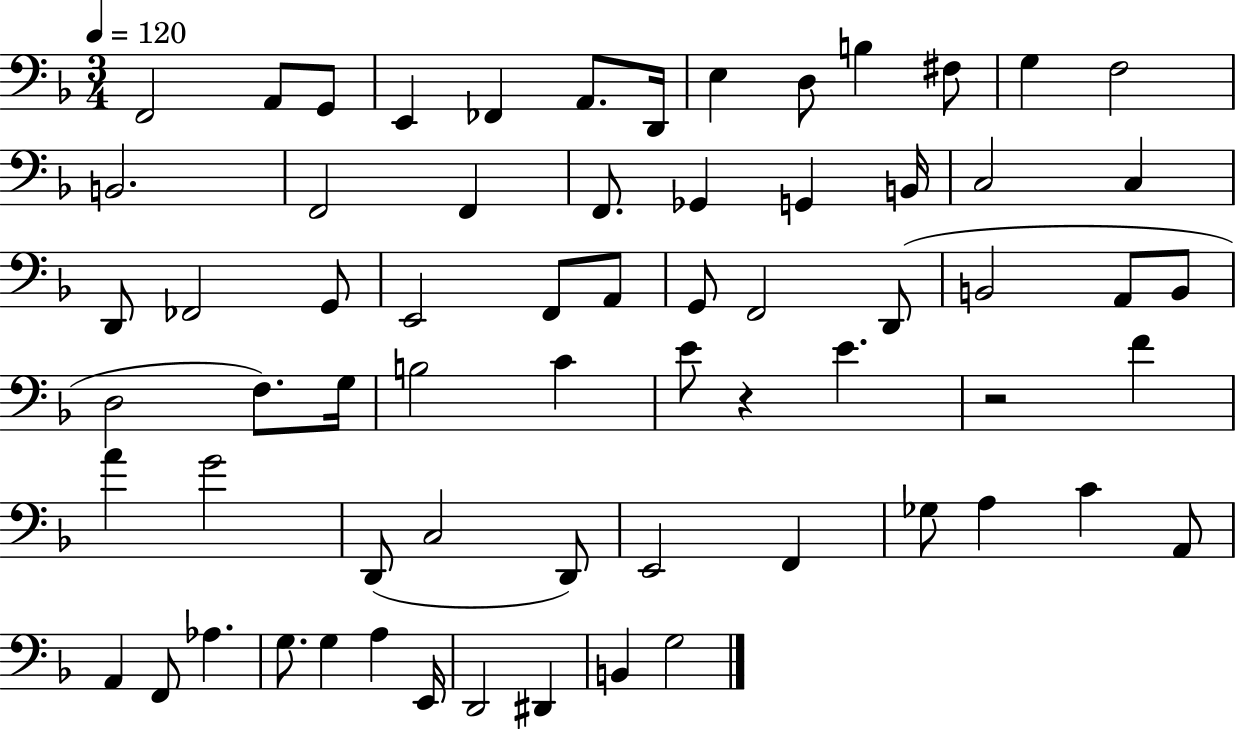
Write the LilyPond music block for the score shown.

{
  \clef bass
  \numericTimeSignature
  \time 3/4
  \key f \major
  \tempo 4 = 120
  f,2 a,8 g,8 | e,4 fes,4 a,8. d,16 | e4 d8 b4 fis8 | g4 f2 | \break b,2. | f,2 f,4 | f,8. ges,4 g,4 b,16 | c2 c4 | \break d,8 fes,2 g,8 | e,2 f,8 a,8 | g,8 f,2 d,8( | b,2 a,8 b,8 | \break d2 f8.) g16 | b2 c'4 | e'8 r4 e'4. | r2 f'4 | \break a'4 g'2 | d,8( c2 d,8) | e,2 f,4 | ges8 a4 c'4 a,8 | \break a,4 f,8 aes4. | g8. g4 a4 e,16 | d,2 dis,4 | b,4 g2 | \break \bar "|."
}